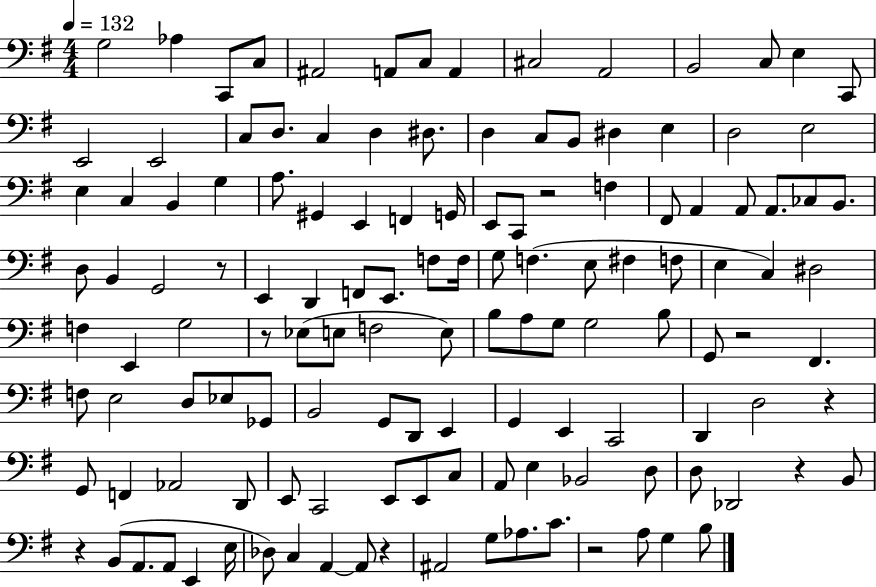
{
  \clef bass
  \numericTimeSignature
  \time 4/4
  \key g \major
  \tempo 4 = 132
  g2 aes4 c,8 c8 | ais,2 a,8 c8 a,4 | cis2 a,2 | b,2 c8 e4 c,8 | \break e,2 e,2 | c8 d8. c4 d4 dis8. | d4 c8 b,8 dis4 e4 | d2 e2 | \break e4 c4 b,4 g4 | a8. gis,4 e,4 f,4 g,16 | e,8 c,8 r2 f4 | fis,8 a,4 a,8 a,8. ces8 b,8. | \break d8 b,4 g,2 r8 | e,4 d,4 f,8 e,8. f8 f16 | g8 f4.( e8 fis4 f8 | e4 c4) dis2 | \break f4 e,4 g2 | r8 ees8( e8 f2 e8) | b8 a8 g8 g2 b8 | g,8 r2 fis,4. | \break f8 e2 d8 ees8 ges,8 | b,2 g,8 d,8 e,4 | g,4 e,4 c,2 | d,4 d2 r4 | \break g,8 f,4 aes,2 d,8 | e,8 c,2 e,8 e,8 c8 | a,8 e4 bes,2 d8 | d8 des,2 r4 b,8 | \break r4 b,8( a,8. a,8 e,4 e16 | des8) c4 a,4~ a,8 r4 | ais,2 g8 aes8. c'8. | r2 a8 g4 b8 | \break \bar "|."
}